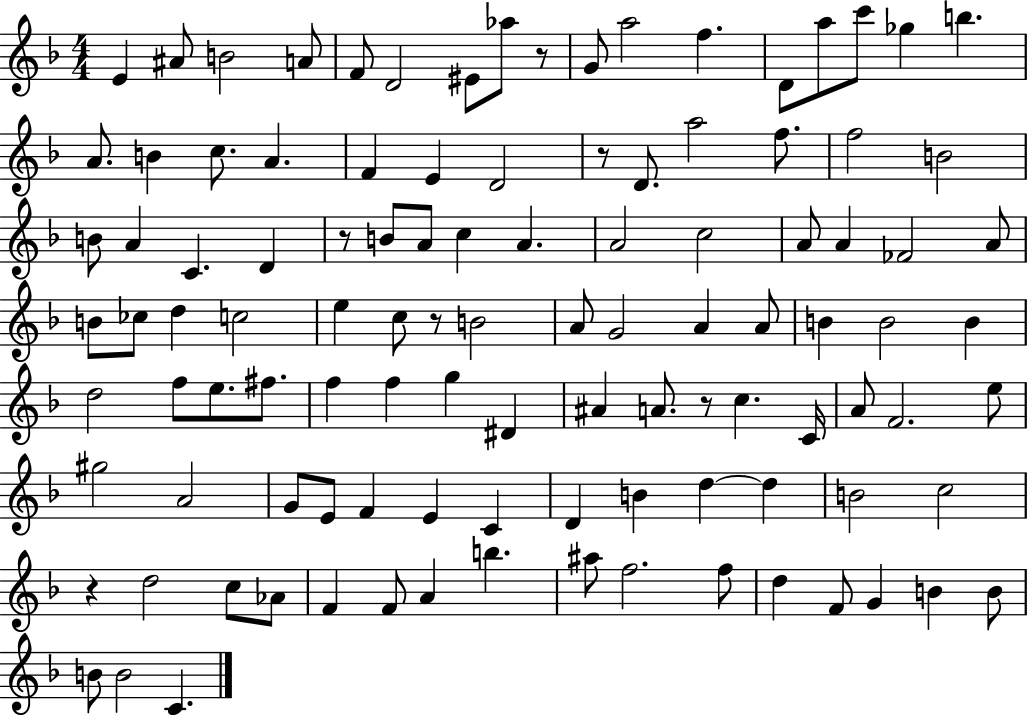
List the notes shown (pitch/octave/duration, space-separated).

E4/q A#4/e B4/h A4/e F4/e D4/h E#4/e Ab5/e R/e G4/e A5/h F5/q. D4/e A5/e C6/e Gb5/q B5/q. A4/e. B4/q C5/e. A4/q. F4/q E4/q D4/h R/e D4/e. A5/h F5/e. F5/h B4/h B4/e A4/q C4/q. D4/q R/e B4/e A4/e C5/q A4/q. A4/h C5/h A4/e A4/q Fb4/h A4/e B4/e Cb5/e D5/q C5/h E5/q C5/e R/e B4/h A4/e G4/h A4/q A4/e B4/q B4/h B4/q D5/h F5/e E5/e. F#5/e. F5/q F5/q G5/q D#4/q A#4/q A4/e. R/e C5/q. C4/s A4/e F4/h. E5/e G#5/h A4/h G4/e E4/e F4/q E4/q C4/q D4/q B4/q D5/q D5/q B4/h C5/h R/q D5/h C5/e Ab4/e F4/q F4/e A4/q B5/q. A#5/e F5/h. F5/e D5/q F4/e G4/q B4/q B4/e B4/e B4/h C4/q.